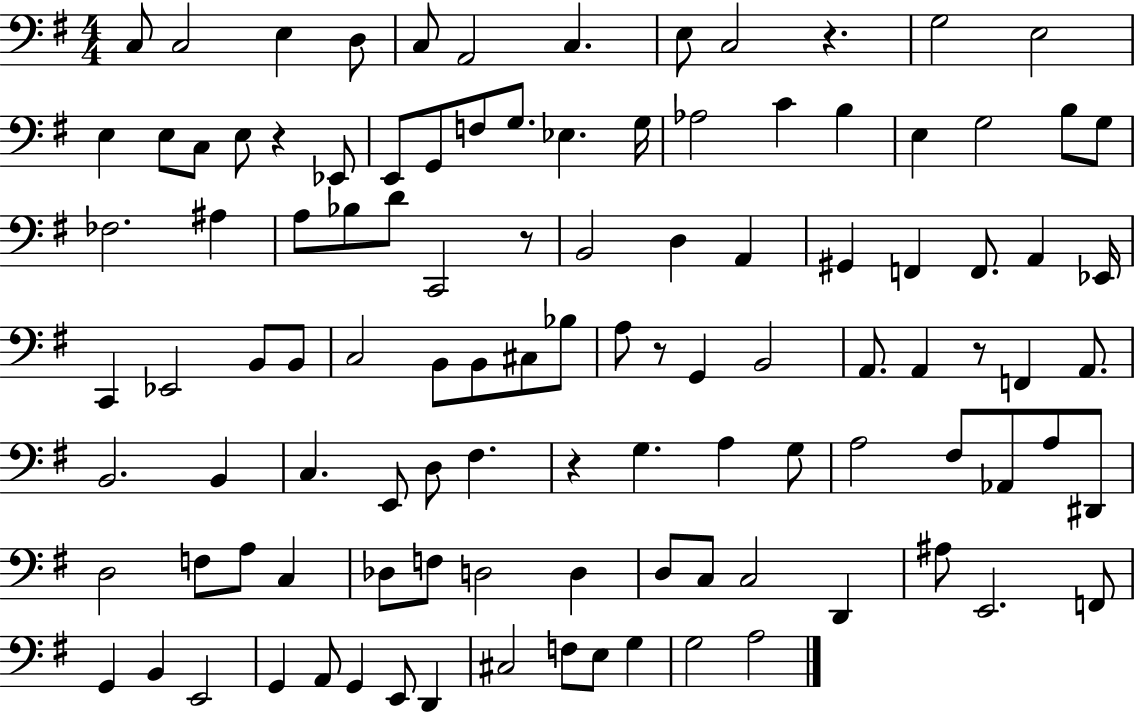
{
  \clef bass
  \numericTimeSignature
  \time 4/4
  \key g \major
  c8 c2 e4 d8 | c8 a,2 c4. | e8 c2 r4. | g2 e2 | \break e4 e8 c8 e8 r4 ees,8 | e,8 g,8 f8 g8. ees4. g16 | aes2 c'4 b4 | e4 g2 b8 g8 | \break fes2. ais4 | a8 bes8 d'8 c,2 r8 | b,2 d4 a,4 | gis,4 f,4 f,8. a,4 ees,16 | \break c,4 ees,2 b,8 b,8 | c2 b,8 b,8 cis8 bes8 | a8 r8 g,4 b,2 | a,8. a,4 r8 f,4 a,8. | \break b,2. b,4 | c4. e,8 d8 fis4. | r4 g4. a4 g8 | a2 fis8 aes,8 a8 dis,8 | \break d2 f8 a8 c4 | des8 f8 d2 d4 | d8 c8 c2 d,4 | ais8 e,2. f,8 | \break g,4 b,4 e,2 | g,4 a,8 g,4 e,8 d,4 | cis2 f8 e8 g4 | g2 a2 | \break \bar "|."
}